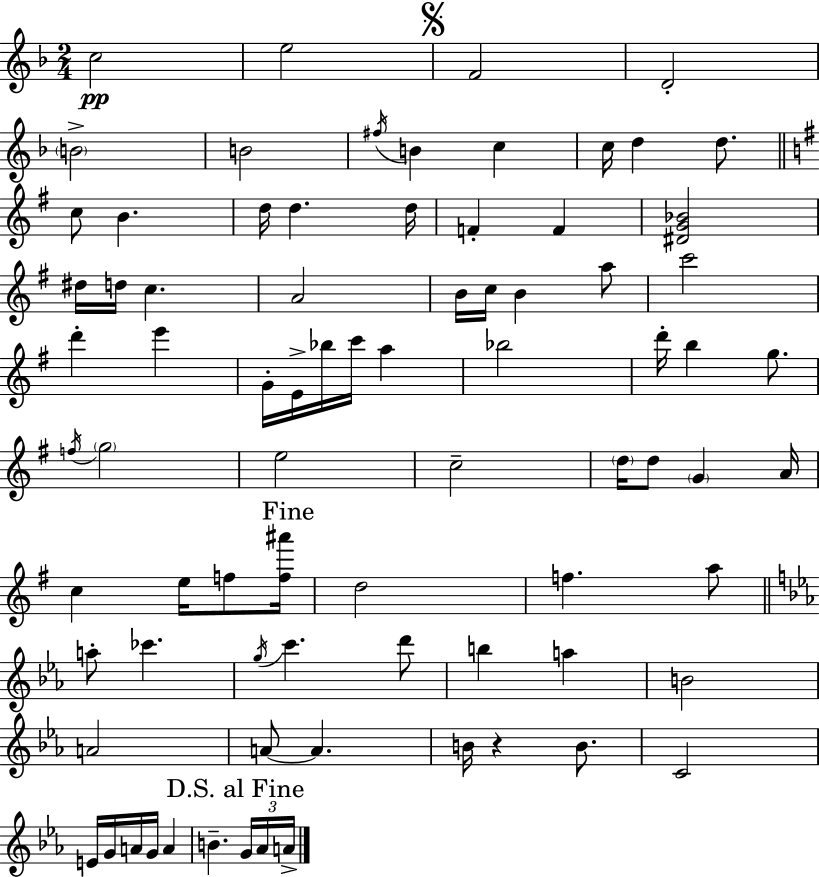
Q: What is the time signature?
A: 2/4